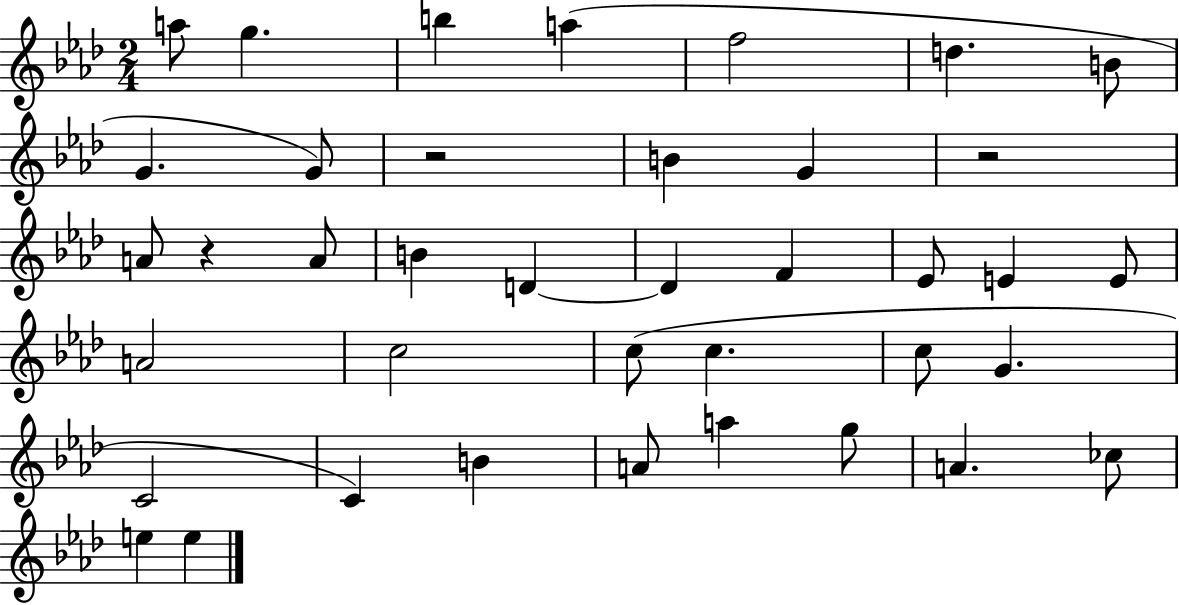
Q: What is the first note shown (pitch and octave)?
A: A5